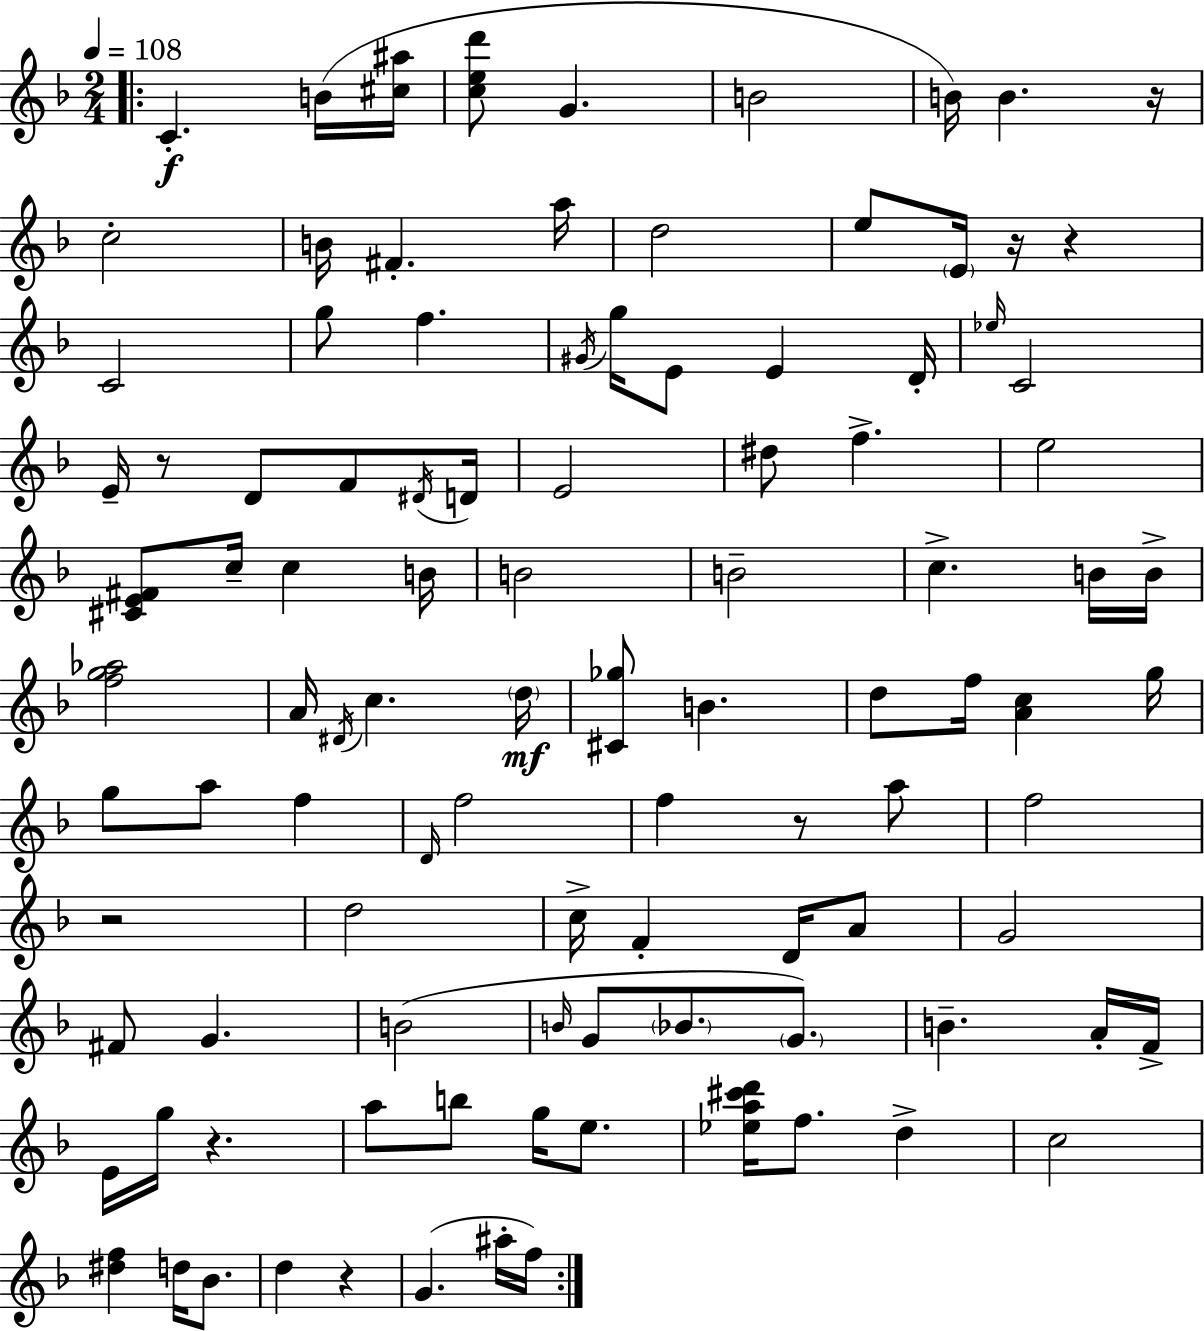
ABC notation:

X:1
T:
M:2/4
L:1/8
Q:1/4=108
K:Dm
|: !f!.C3 (=B/2 [^c^a]/2 | [ced'] G3 | =B4 | =B/2) =B3 z/2 |
.c4 | =B/2 .^F3 a/2 | d4 | e E/2 z/2 z2 |
C4 | g f3 | {/^G/2} =g/2 E E2 .D/2 | {_e/2} C4 |
!tenuto!E/2 z D F {/^D/2} =D/2 | E4 | ^d !accent!f3 | e4 |
[^CE^F] !tenuto!=c/2 =c2 =B/2 | =B4 | !tenuto!=B4 | !accent!c3 =B/2 !accent!=B/2 |
[fg_a]4 | A/2 {/^D/2} c3 !mf!=d/2 | [^C_g] =B3 | d f/2 [Ac]2 g/2 |
g a f2 | {D/2} f4 | f2 z a | f4 |
z4 | d4 | !accent!c/2 .F2 D/2 A | G4 |
^F G3 | (=B4 | {=B/2} G _B3/2 G3/2) | !tenuto!=B3 .A/2 !accent!F/2 |
E/2 g/2 z3 | a =b g/2 e3/2 | [_ea^c'd']/2 f3/2 !accent!d2 | c4 |
[^df]2 =d/2 B3/2 | d2 z2 | (G3 .^a/2 f/2) :|